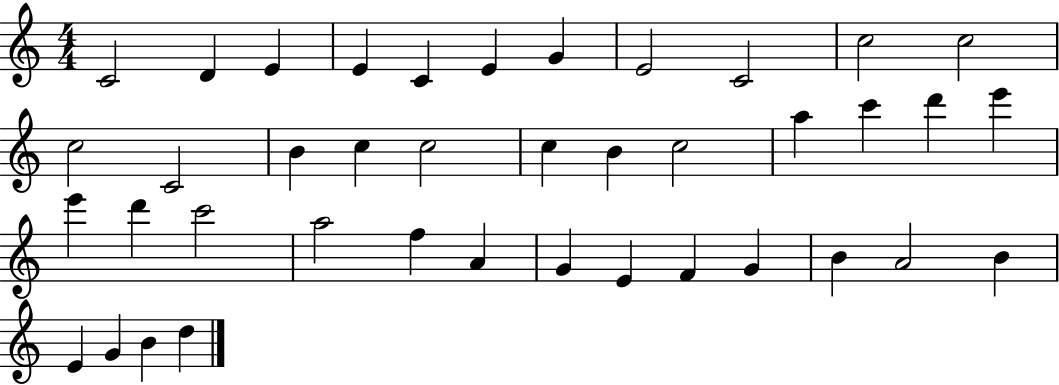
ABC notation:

X:1
T:
M:4/4
L:1/8
K:C
C4 D2 E2 | E2 C2 E2 G2 | E4 C4 | c4 c4 |
c4 C4 | B2 c2 c4 | c2 B2 c4 | a2 c'2 d'2 e'2 |
e'2 d'2 c'4 | a4 f2 A2 | G2 E2 F2 G2 | B2 A4 B2 |
E2 G2 B2 d2 |]